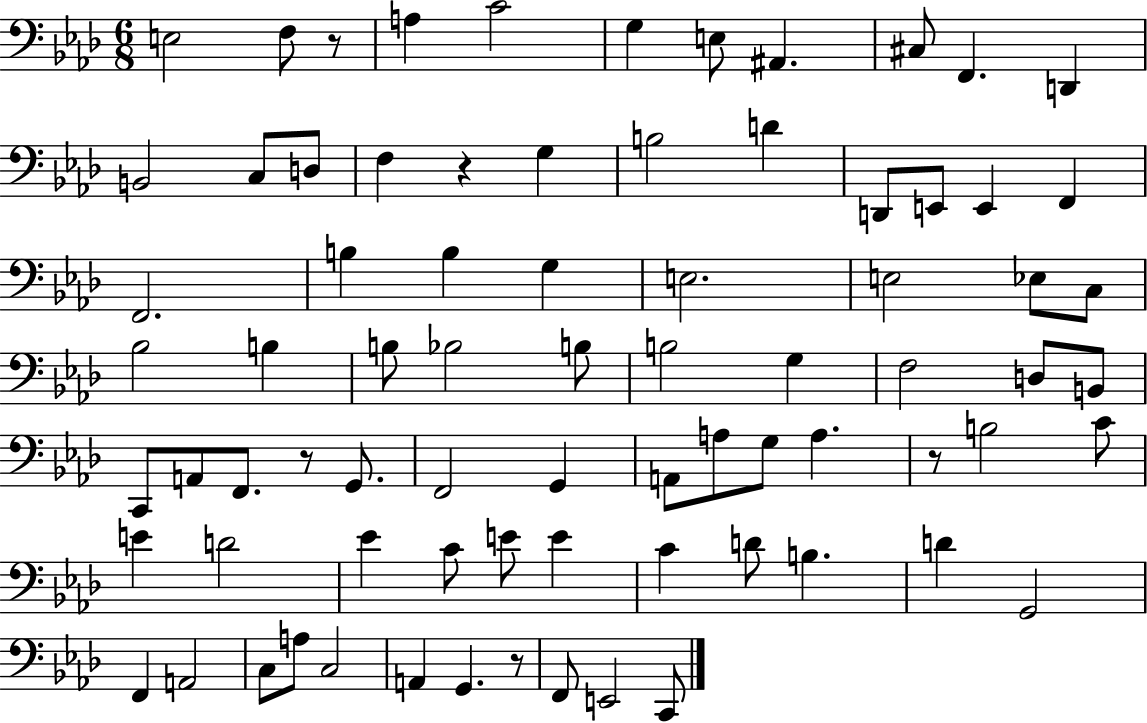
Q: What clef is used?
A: bass